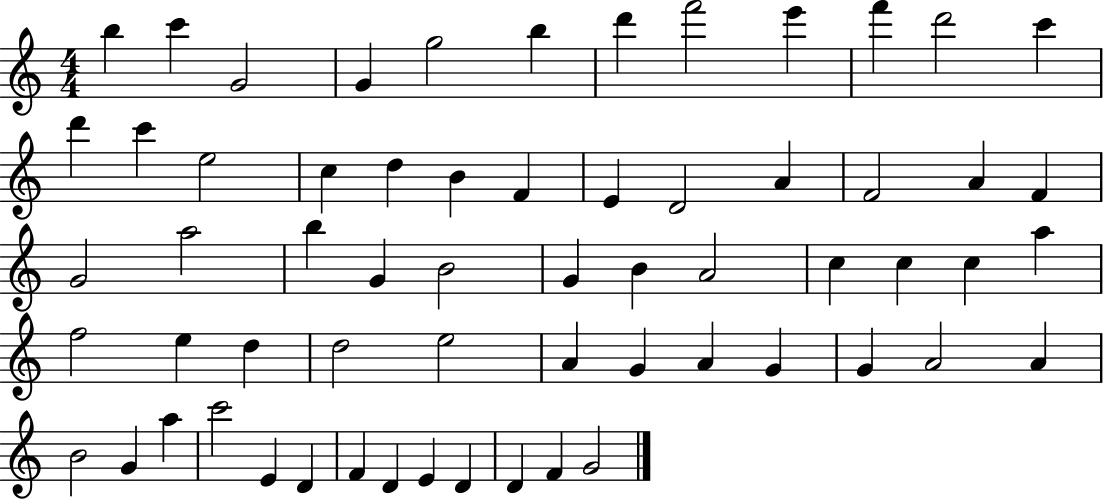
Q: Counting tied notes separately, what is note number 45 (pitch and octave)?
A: A4